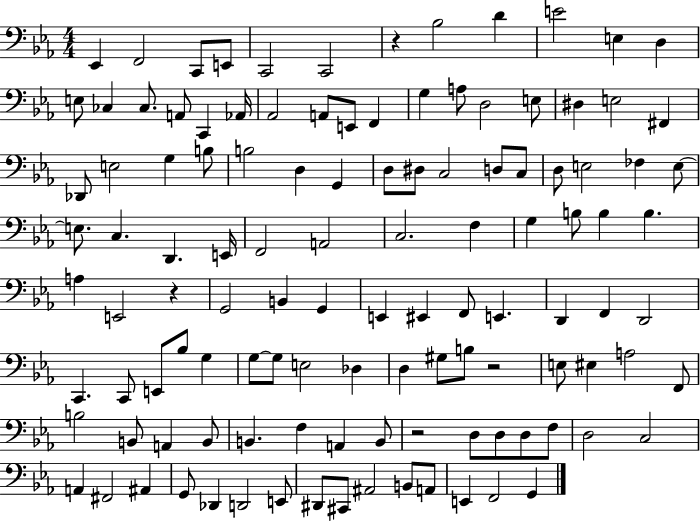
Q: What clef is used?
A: bass